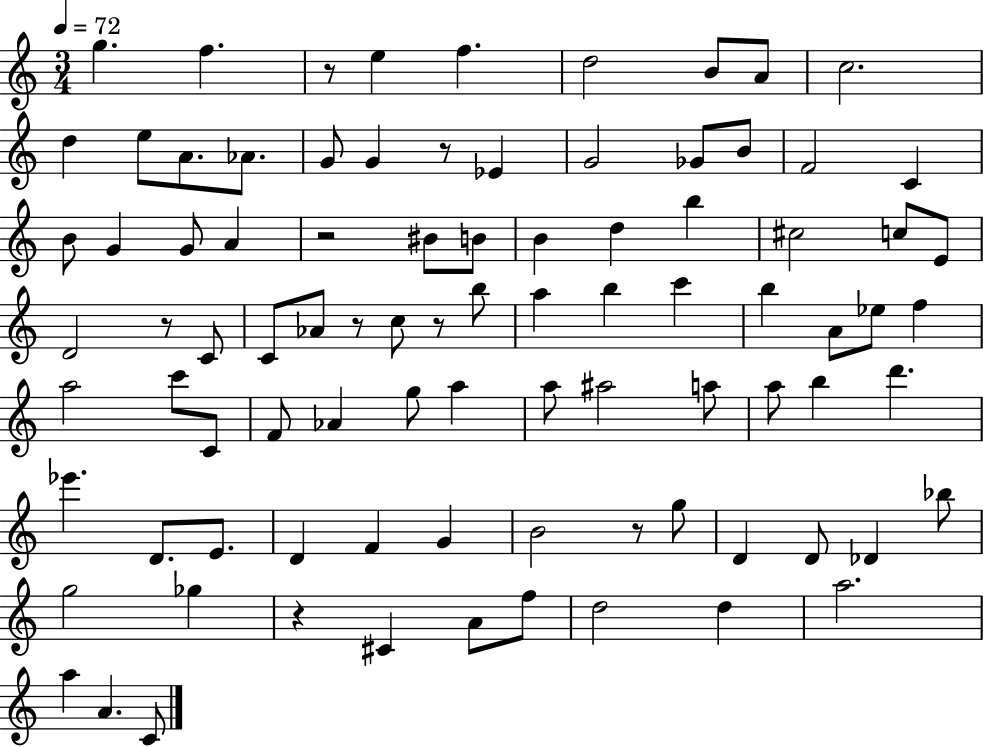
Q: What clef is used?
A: treble